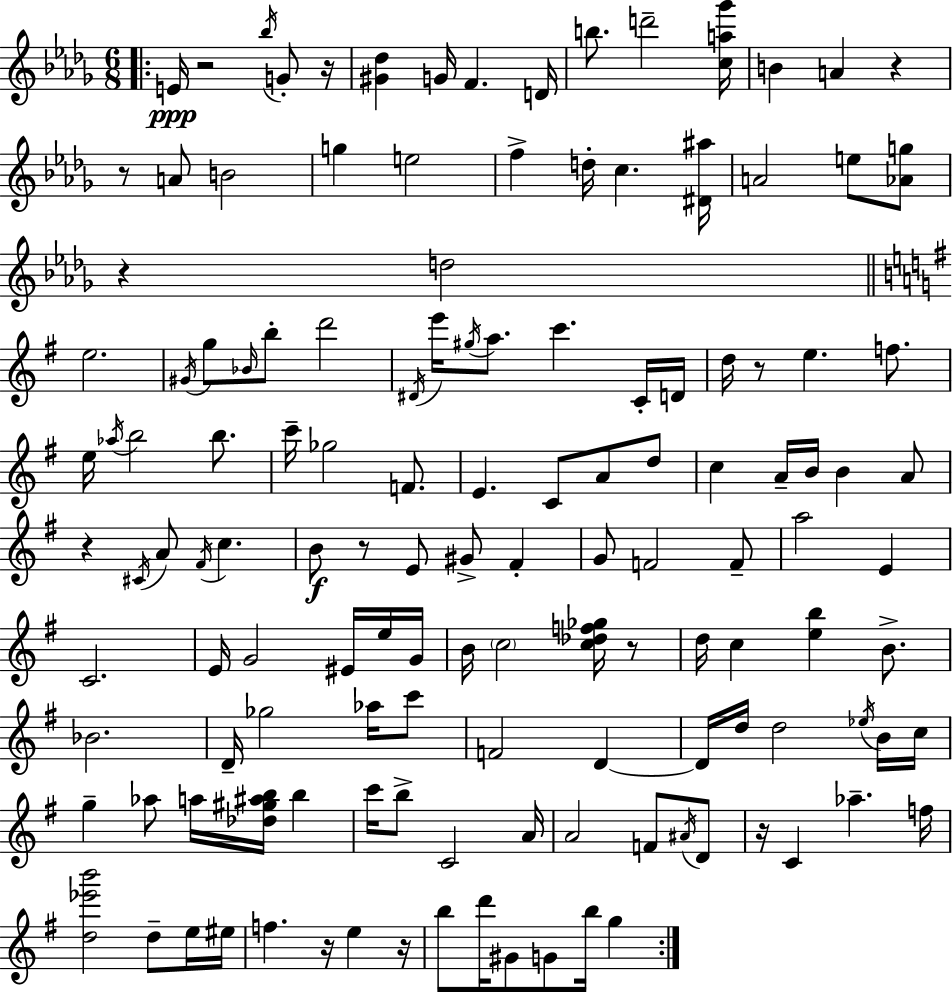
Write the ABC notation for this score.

X:1
T:
M:6/8
L:1/8
K:Bbm
|: !ppp!=E/2 z4 {/b/2} .=G z/2 | [^Gd]2 =G/2 F3 =D/2 | =b3/2 !tenuto!=d'4 [c=ag']/2 | =B2 =A2 z2 |
z =A =B4 | =g2 =e4 | !accent!f2 .=d/2 c3 [^D^a]/2 | =A4 =e [_A=g] |
z2 =d4 ||
K:Em
e6 | {/^G/2} =g {_B/2} .=b d'4 | {/^D/2} e'/2 {/^g/2} a3/2 c'3 .C/2 =D/2 | d/2 z e3 =f3/2 |
e/2 {/_a/2} b4 b3/2 | !tenuto!c'/2 _g4 =F3/2 | E3 C A d | c2 !tenuto!A/2 B/2 B2 A |
z2 {/^C/2} A {/F/2} =c3 | !f!B z E !accent!^G .F2 | G =F4 !tenuto!=F | a4 E2 |
C6 | E/2 G4 ^E/2 =e/2 G/2 | B/2 c4 [c_d=f_g]/2 z | d/2 c2 [eb]2 !accent!B3/2 |
_B6 | !tenuto!D/2 _g4 _a/2 c' | =F4 D2- | D/2 d/2 d4 {/_e/2} B/2 c/2 |
!tenuto!g2 _a =a/2 [_d^g^ab]/2 b2 | c'/2 !accent!b C4 A/2 | A4 =F {/^A/2} D | z/2 C2 !tenuto!_a3 =f/2 |
[d_e'b']4 !tenuto!d =e/2 ^e/2 | =f3 z/2 e2 z/2 | b d'/2 ^G =G b/2 =g2 :|